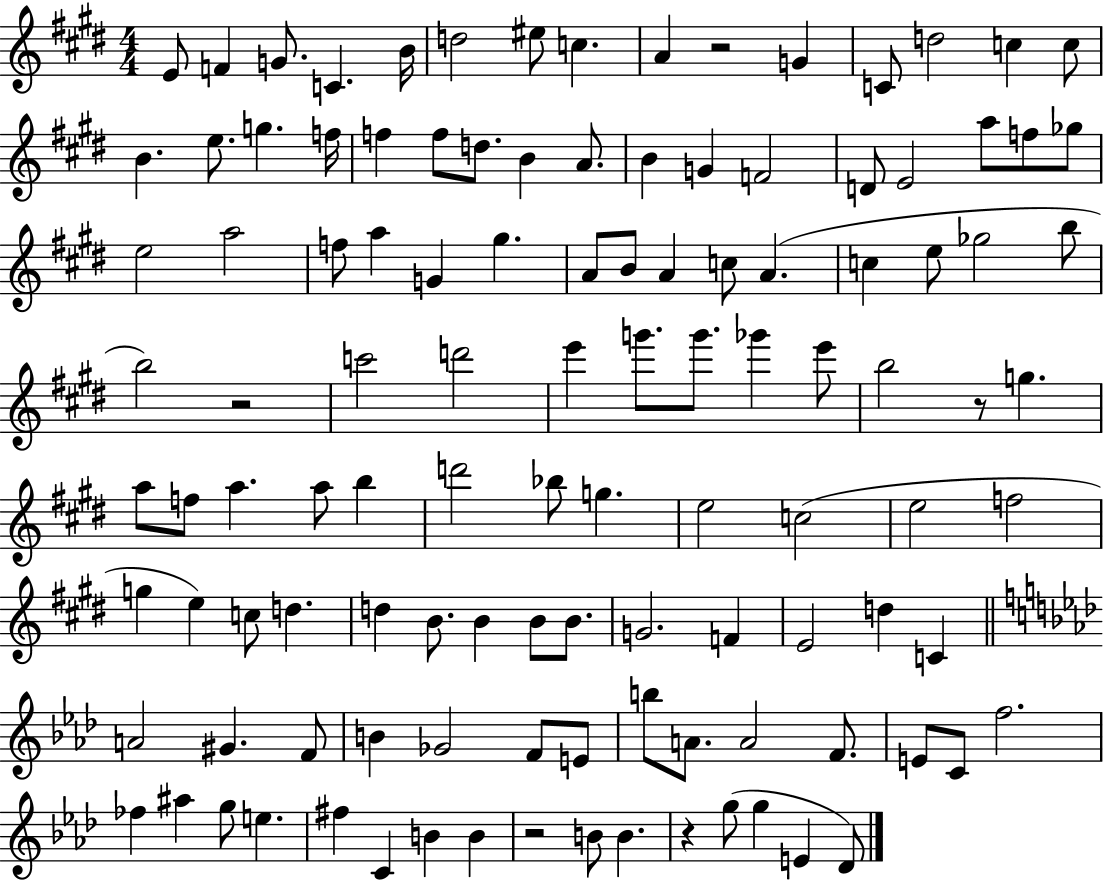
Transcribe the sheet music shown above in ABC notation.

X:1
T:
M:4/4
L:1/8
K:E
E =F2 =G3/2 =C3 B/2 | =d4 ^e =c3 | A2 z4 =G2 | =C =d4 =c2 =c |
B3 e3/2 =g3 =f/2 | =f2 =f =d3/2 B2 A3/2 | B2 =G2 =F4 | =D E4 a =f _g |
e4 a4 | =f a2 =G2 ^g3 | A B A2 =c (A3 | =c2 e _g4 b |
b4) z4 | =c'4 =d'4 | e'2 =g'3/2 =g'3/2 _g'2 e' | b4 z =g3 |
a =f a3 a b2 | =d'4 _b =g3 | e4 (=c4 | e4 =f4 |
=g2 e2) =c =d3 | =d2 B3/2 B2 B B3/2 | =G6 =F2 | E4 =d2 =C2 ||
K:Ab
=A4 ^G3 F | =B2 _G4 F =E | =b =A3/2 =A4 F3/2 | =E C f6 |
_f2 ^a2 g =e3 | ^f2 C2 =B2 =B2 | z4 =B =B3 | z2 (g g2 =E2 D) |]